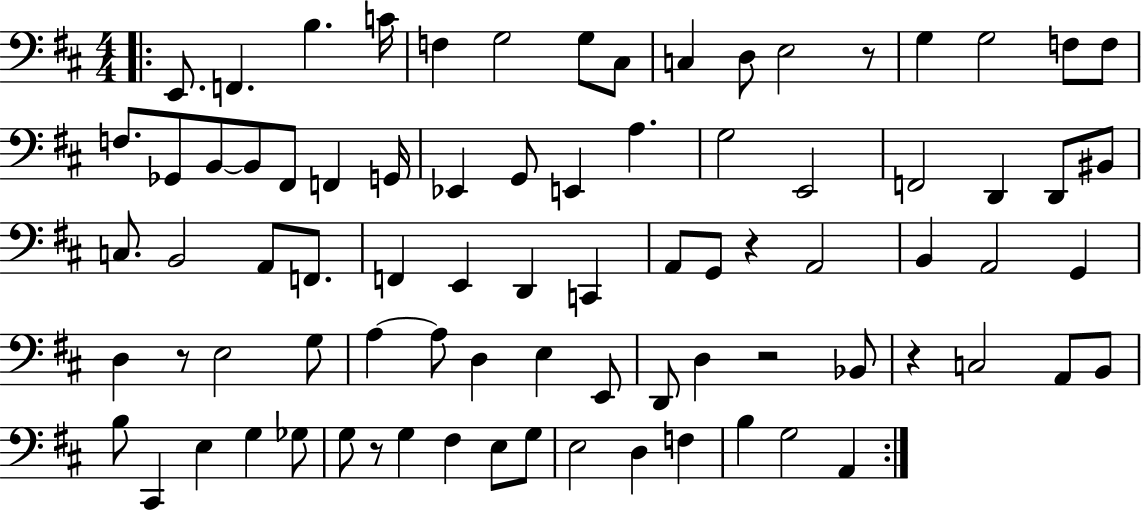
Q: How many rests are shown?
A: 6